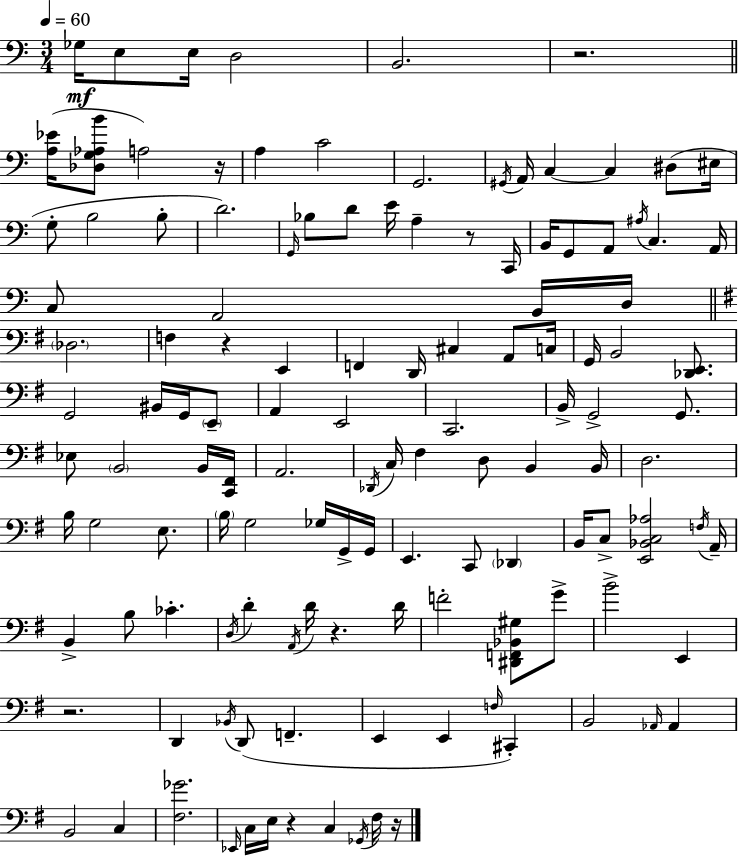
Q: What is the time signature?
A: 3/4